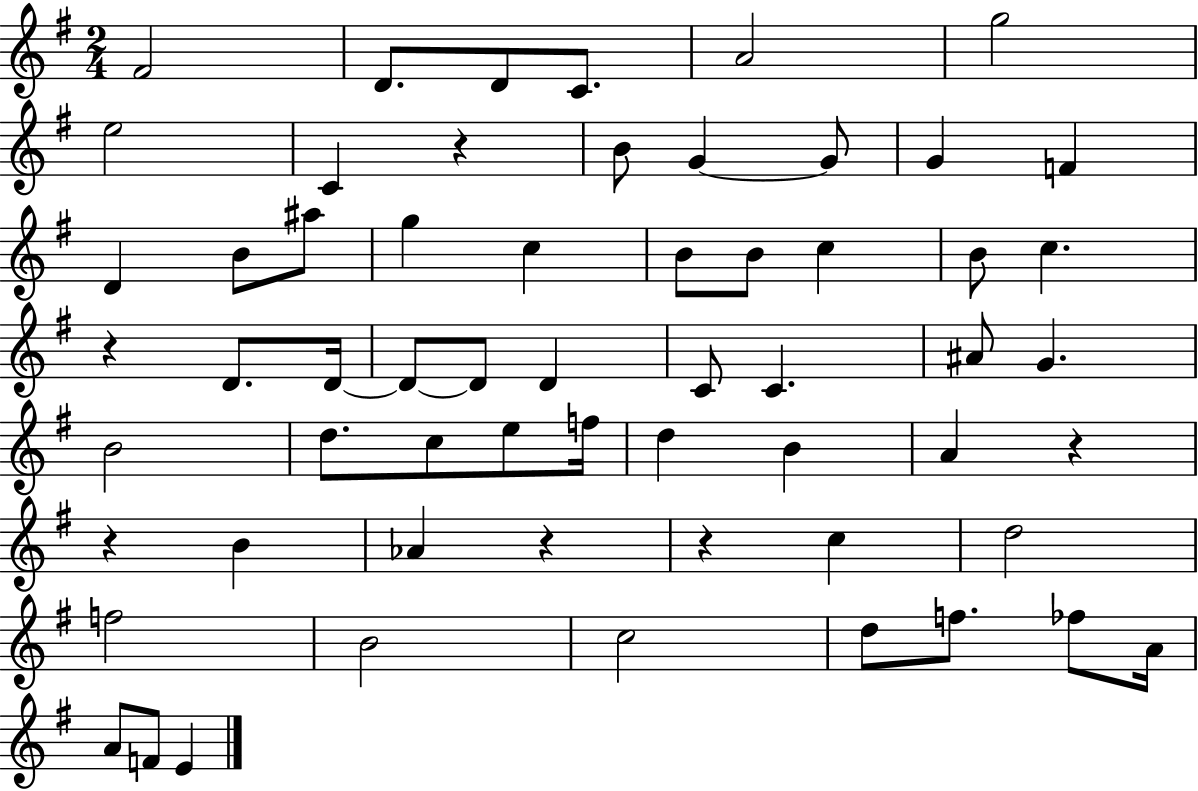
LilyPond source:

{
  \clef treble
  \numericTimeSignature
  \time 2/4
  \key g \major
  fis'2 | d'8. d'8 c'8. | a'2 | g''2 | \break e''2 | c'4 r4 | b'8 g'4~ g'8 | g'4 f'4 | \break d'4 b'8 ais''8 | g''4 c''4 | b'8 b'8 c''4 | b'8 c''4. | \break r4 d'8. d'16~ | d'8~ d'8 d'4 | c'8 c'4. | ais'8 g'4. | \break b'2 | d''8. c''8 e''8 f''16 | d''4 b'4 | a'4 r4 | \break r4 b'4 | aes'4 r4 | r4 c''4 | d''2 | \break f''2 | b'2 | c''2 | d''8 f''8. fes''8 a'16 | \break a'8 f'8 e'4 | \bar "|."
}